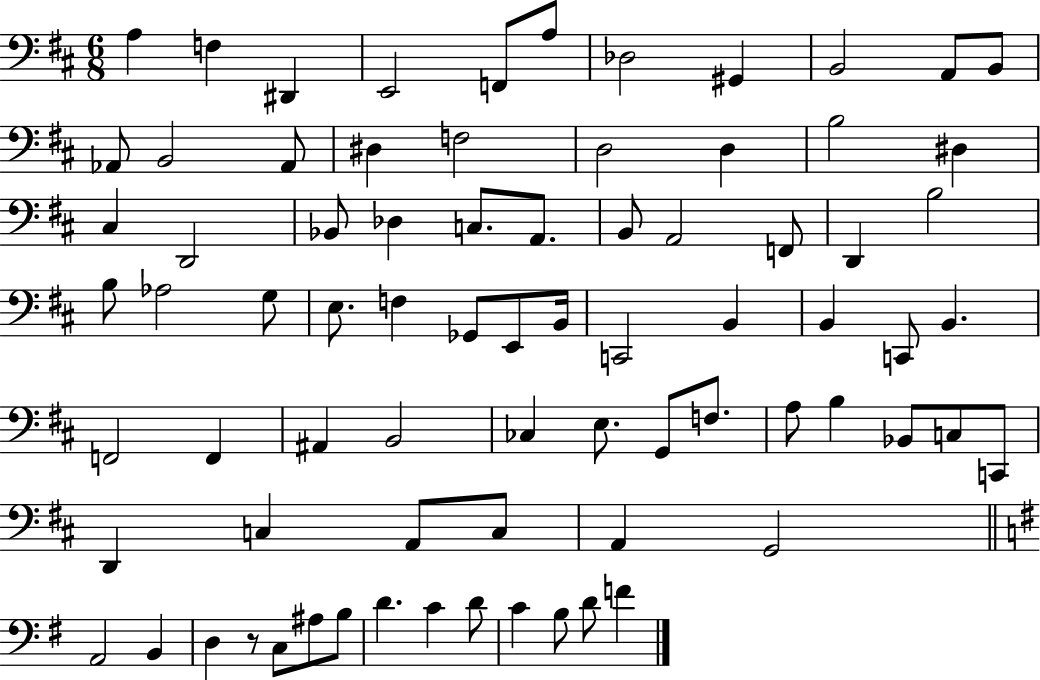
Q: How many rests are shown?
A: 1